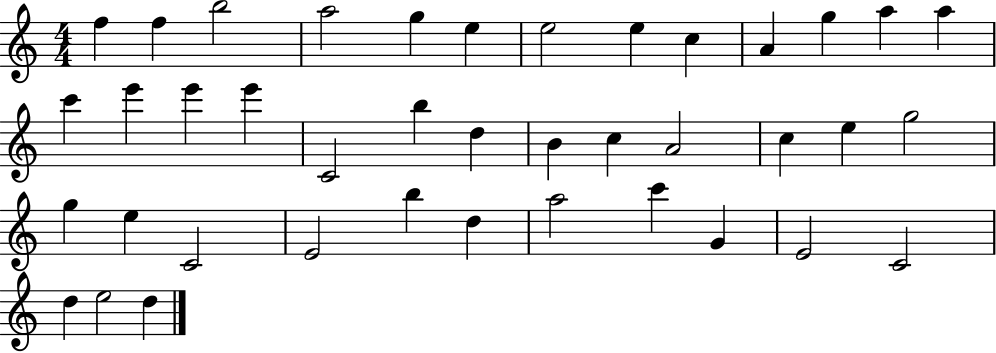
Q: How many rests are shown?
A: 0